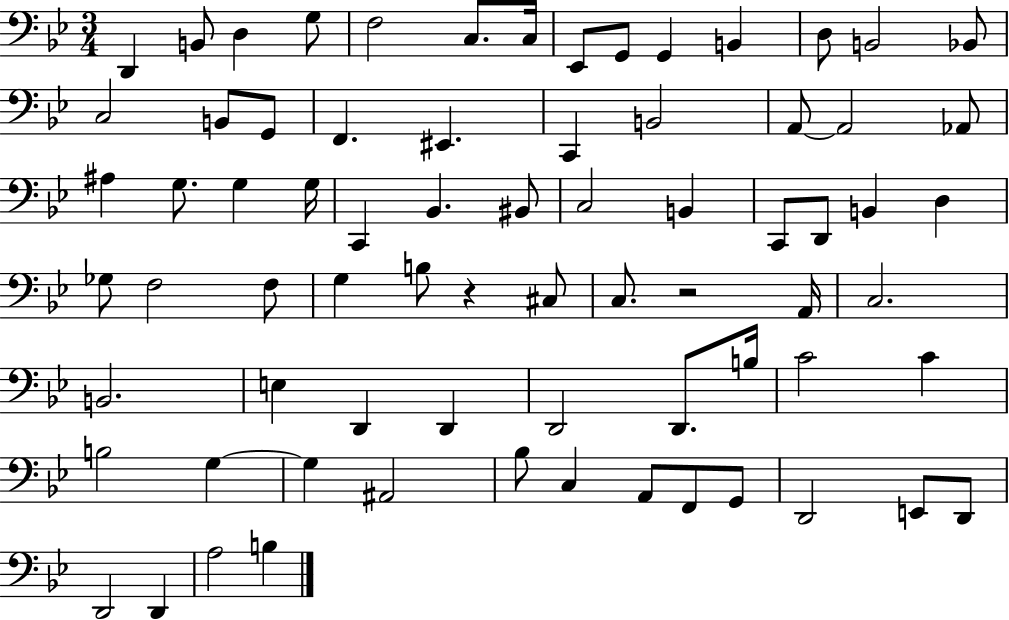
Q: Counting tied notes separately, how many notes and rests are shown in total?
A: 73